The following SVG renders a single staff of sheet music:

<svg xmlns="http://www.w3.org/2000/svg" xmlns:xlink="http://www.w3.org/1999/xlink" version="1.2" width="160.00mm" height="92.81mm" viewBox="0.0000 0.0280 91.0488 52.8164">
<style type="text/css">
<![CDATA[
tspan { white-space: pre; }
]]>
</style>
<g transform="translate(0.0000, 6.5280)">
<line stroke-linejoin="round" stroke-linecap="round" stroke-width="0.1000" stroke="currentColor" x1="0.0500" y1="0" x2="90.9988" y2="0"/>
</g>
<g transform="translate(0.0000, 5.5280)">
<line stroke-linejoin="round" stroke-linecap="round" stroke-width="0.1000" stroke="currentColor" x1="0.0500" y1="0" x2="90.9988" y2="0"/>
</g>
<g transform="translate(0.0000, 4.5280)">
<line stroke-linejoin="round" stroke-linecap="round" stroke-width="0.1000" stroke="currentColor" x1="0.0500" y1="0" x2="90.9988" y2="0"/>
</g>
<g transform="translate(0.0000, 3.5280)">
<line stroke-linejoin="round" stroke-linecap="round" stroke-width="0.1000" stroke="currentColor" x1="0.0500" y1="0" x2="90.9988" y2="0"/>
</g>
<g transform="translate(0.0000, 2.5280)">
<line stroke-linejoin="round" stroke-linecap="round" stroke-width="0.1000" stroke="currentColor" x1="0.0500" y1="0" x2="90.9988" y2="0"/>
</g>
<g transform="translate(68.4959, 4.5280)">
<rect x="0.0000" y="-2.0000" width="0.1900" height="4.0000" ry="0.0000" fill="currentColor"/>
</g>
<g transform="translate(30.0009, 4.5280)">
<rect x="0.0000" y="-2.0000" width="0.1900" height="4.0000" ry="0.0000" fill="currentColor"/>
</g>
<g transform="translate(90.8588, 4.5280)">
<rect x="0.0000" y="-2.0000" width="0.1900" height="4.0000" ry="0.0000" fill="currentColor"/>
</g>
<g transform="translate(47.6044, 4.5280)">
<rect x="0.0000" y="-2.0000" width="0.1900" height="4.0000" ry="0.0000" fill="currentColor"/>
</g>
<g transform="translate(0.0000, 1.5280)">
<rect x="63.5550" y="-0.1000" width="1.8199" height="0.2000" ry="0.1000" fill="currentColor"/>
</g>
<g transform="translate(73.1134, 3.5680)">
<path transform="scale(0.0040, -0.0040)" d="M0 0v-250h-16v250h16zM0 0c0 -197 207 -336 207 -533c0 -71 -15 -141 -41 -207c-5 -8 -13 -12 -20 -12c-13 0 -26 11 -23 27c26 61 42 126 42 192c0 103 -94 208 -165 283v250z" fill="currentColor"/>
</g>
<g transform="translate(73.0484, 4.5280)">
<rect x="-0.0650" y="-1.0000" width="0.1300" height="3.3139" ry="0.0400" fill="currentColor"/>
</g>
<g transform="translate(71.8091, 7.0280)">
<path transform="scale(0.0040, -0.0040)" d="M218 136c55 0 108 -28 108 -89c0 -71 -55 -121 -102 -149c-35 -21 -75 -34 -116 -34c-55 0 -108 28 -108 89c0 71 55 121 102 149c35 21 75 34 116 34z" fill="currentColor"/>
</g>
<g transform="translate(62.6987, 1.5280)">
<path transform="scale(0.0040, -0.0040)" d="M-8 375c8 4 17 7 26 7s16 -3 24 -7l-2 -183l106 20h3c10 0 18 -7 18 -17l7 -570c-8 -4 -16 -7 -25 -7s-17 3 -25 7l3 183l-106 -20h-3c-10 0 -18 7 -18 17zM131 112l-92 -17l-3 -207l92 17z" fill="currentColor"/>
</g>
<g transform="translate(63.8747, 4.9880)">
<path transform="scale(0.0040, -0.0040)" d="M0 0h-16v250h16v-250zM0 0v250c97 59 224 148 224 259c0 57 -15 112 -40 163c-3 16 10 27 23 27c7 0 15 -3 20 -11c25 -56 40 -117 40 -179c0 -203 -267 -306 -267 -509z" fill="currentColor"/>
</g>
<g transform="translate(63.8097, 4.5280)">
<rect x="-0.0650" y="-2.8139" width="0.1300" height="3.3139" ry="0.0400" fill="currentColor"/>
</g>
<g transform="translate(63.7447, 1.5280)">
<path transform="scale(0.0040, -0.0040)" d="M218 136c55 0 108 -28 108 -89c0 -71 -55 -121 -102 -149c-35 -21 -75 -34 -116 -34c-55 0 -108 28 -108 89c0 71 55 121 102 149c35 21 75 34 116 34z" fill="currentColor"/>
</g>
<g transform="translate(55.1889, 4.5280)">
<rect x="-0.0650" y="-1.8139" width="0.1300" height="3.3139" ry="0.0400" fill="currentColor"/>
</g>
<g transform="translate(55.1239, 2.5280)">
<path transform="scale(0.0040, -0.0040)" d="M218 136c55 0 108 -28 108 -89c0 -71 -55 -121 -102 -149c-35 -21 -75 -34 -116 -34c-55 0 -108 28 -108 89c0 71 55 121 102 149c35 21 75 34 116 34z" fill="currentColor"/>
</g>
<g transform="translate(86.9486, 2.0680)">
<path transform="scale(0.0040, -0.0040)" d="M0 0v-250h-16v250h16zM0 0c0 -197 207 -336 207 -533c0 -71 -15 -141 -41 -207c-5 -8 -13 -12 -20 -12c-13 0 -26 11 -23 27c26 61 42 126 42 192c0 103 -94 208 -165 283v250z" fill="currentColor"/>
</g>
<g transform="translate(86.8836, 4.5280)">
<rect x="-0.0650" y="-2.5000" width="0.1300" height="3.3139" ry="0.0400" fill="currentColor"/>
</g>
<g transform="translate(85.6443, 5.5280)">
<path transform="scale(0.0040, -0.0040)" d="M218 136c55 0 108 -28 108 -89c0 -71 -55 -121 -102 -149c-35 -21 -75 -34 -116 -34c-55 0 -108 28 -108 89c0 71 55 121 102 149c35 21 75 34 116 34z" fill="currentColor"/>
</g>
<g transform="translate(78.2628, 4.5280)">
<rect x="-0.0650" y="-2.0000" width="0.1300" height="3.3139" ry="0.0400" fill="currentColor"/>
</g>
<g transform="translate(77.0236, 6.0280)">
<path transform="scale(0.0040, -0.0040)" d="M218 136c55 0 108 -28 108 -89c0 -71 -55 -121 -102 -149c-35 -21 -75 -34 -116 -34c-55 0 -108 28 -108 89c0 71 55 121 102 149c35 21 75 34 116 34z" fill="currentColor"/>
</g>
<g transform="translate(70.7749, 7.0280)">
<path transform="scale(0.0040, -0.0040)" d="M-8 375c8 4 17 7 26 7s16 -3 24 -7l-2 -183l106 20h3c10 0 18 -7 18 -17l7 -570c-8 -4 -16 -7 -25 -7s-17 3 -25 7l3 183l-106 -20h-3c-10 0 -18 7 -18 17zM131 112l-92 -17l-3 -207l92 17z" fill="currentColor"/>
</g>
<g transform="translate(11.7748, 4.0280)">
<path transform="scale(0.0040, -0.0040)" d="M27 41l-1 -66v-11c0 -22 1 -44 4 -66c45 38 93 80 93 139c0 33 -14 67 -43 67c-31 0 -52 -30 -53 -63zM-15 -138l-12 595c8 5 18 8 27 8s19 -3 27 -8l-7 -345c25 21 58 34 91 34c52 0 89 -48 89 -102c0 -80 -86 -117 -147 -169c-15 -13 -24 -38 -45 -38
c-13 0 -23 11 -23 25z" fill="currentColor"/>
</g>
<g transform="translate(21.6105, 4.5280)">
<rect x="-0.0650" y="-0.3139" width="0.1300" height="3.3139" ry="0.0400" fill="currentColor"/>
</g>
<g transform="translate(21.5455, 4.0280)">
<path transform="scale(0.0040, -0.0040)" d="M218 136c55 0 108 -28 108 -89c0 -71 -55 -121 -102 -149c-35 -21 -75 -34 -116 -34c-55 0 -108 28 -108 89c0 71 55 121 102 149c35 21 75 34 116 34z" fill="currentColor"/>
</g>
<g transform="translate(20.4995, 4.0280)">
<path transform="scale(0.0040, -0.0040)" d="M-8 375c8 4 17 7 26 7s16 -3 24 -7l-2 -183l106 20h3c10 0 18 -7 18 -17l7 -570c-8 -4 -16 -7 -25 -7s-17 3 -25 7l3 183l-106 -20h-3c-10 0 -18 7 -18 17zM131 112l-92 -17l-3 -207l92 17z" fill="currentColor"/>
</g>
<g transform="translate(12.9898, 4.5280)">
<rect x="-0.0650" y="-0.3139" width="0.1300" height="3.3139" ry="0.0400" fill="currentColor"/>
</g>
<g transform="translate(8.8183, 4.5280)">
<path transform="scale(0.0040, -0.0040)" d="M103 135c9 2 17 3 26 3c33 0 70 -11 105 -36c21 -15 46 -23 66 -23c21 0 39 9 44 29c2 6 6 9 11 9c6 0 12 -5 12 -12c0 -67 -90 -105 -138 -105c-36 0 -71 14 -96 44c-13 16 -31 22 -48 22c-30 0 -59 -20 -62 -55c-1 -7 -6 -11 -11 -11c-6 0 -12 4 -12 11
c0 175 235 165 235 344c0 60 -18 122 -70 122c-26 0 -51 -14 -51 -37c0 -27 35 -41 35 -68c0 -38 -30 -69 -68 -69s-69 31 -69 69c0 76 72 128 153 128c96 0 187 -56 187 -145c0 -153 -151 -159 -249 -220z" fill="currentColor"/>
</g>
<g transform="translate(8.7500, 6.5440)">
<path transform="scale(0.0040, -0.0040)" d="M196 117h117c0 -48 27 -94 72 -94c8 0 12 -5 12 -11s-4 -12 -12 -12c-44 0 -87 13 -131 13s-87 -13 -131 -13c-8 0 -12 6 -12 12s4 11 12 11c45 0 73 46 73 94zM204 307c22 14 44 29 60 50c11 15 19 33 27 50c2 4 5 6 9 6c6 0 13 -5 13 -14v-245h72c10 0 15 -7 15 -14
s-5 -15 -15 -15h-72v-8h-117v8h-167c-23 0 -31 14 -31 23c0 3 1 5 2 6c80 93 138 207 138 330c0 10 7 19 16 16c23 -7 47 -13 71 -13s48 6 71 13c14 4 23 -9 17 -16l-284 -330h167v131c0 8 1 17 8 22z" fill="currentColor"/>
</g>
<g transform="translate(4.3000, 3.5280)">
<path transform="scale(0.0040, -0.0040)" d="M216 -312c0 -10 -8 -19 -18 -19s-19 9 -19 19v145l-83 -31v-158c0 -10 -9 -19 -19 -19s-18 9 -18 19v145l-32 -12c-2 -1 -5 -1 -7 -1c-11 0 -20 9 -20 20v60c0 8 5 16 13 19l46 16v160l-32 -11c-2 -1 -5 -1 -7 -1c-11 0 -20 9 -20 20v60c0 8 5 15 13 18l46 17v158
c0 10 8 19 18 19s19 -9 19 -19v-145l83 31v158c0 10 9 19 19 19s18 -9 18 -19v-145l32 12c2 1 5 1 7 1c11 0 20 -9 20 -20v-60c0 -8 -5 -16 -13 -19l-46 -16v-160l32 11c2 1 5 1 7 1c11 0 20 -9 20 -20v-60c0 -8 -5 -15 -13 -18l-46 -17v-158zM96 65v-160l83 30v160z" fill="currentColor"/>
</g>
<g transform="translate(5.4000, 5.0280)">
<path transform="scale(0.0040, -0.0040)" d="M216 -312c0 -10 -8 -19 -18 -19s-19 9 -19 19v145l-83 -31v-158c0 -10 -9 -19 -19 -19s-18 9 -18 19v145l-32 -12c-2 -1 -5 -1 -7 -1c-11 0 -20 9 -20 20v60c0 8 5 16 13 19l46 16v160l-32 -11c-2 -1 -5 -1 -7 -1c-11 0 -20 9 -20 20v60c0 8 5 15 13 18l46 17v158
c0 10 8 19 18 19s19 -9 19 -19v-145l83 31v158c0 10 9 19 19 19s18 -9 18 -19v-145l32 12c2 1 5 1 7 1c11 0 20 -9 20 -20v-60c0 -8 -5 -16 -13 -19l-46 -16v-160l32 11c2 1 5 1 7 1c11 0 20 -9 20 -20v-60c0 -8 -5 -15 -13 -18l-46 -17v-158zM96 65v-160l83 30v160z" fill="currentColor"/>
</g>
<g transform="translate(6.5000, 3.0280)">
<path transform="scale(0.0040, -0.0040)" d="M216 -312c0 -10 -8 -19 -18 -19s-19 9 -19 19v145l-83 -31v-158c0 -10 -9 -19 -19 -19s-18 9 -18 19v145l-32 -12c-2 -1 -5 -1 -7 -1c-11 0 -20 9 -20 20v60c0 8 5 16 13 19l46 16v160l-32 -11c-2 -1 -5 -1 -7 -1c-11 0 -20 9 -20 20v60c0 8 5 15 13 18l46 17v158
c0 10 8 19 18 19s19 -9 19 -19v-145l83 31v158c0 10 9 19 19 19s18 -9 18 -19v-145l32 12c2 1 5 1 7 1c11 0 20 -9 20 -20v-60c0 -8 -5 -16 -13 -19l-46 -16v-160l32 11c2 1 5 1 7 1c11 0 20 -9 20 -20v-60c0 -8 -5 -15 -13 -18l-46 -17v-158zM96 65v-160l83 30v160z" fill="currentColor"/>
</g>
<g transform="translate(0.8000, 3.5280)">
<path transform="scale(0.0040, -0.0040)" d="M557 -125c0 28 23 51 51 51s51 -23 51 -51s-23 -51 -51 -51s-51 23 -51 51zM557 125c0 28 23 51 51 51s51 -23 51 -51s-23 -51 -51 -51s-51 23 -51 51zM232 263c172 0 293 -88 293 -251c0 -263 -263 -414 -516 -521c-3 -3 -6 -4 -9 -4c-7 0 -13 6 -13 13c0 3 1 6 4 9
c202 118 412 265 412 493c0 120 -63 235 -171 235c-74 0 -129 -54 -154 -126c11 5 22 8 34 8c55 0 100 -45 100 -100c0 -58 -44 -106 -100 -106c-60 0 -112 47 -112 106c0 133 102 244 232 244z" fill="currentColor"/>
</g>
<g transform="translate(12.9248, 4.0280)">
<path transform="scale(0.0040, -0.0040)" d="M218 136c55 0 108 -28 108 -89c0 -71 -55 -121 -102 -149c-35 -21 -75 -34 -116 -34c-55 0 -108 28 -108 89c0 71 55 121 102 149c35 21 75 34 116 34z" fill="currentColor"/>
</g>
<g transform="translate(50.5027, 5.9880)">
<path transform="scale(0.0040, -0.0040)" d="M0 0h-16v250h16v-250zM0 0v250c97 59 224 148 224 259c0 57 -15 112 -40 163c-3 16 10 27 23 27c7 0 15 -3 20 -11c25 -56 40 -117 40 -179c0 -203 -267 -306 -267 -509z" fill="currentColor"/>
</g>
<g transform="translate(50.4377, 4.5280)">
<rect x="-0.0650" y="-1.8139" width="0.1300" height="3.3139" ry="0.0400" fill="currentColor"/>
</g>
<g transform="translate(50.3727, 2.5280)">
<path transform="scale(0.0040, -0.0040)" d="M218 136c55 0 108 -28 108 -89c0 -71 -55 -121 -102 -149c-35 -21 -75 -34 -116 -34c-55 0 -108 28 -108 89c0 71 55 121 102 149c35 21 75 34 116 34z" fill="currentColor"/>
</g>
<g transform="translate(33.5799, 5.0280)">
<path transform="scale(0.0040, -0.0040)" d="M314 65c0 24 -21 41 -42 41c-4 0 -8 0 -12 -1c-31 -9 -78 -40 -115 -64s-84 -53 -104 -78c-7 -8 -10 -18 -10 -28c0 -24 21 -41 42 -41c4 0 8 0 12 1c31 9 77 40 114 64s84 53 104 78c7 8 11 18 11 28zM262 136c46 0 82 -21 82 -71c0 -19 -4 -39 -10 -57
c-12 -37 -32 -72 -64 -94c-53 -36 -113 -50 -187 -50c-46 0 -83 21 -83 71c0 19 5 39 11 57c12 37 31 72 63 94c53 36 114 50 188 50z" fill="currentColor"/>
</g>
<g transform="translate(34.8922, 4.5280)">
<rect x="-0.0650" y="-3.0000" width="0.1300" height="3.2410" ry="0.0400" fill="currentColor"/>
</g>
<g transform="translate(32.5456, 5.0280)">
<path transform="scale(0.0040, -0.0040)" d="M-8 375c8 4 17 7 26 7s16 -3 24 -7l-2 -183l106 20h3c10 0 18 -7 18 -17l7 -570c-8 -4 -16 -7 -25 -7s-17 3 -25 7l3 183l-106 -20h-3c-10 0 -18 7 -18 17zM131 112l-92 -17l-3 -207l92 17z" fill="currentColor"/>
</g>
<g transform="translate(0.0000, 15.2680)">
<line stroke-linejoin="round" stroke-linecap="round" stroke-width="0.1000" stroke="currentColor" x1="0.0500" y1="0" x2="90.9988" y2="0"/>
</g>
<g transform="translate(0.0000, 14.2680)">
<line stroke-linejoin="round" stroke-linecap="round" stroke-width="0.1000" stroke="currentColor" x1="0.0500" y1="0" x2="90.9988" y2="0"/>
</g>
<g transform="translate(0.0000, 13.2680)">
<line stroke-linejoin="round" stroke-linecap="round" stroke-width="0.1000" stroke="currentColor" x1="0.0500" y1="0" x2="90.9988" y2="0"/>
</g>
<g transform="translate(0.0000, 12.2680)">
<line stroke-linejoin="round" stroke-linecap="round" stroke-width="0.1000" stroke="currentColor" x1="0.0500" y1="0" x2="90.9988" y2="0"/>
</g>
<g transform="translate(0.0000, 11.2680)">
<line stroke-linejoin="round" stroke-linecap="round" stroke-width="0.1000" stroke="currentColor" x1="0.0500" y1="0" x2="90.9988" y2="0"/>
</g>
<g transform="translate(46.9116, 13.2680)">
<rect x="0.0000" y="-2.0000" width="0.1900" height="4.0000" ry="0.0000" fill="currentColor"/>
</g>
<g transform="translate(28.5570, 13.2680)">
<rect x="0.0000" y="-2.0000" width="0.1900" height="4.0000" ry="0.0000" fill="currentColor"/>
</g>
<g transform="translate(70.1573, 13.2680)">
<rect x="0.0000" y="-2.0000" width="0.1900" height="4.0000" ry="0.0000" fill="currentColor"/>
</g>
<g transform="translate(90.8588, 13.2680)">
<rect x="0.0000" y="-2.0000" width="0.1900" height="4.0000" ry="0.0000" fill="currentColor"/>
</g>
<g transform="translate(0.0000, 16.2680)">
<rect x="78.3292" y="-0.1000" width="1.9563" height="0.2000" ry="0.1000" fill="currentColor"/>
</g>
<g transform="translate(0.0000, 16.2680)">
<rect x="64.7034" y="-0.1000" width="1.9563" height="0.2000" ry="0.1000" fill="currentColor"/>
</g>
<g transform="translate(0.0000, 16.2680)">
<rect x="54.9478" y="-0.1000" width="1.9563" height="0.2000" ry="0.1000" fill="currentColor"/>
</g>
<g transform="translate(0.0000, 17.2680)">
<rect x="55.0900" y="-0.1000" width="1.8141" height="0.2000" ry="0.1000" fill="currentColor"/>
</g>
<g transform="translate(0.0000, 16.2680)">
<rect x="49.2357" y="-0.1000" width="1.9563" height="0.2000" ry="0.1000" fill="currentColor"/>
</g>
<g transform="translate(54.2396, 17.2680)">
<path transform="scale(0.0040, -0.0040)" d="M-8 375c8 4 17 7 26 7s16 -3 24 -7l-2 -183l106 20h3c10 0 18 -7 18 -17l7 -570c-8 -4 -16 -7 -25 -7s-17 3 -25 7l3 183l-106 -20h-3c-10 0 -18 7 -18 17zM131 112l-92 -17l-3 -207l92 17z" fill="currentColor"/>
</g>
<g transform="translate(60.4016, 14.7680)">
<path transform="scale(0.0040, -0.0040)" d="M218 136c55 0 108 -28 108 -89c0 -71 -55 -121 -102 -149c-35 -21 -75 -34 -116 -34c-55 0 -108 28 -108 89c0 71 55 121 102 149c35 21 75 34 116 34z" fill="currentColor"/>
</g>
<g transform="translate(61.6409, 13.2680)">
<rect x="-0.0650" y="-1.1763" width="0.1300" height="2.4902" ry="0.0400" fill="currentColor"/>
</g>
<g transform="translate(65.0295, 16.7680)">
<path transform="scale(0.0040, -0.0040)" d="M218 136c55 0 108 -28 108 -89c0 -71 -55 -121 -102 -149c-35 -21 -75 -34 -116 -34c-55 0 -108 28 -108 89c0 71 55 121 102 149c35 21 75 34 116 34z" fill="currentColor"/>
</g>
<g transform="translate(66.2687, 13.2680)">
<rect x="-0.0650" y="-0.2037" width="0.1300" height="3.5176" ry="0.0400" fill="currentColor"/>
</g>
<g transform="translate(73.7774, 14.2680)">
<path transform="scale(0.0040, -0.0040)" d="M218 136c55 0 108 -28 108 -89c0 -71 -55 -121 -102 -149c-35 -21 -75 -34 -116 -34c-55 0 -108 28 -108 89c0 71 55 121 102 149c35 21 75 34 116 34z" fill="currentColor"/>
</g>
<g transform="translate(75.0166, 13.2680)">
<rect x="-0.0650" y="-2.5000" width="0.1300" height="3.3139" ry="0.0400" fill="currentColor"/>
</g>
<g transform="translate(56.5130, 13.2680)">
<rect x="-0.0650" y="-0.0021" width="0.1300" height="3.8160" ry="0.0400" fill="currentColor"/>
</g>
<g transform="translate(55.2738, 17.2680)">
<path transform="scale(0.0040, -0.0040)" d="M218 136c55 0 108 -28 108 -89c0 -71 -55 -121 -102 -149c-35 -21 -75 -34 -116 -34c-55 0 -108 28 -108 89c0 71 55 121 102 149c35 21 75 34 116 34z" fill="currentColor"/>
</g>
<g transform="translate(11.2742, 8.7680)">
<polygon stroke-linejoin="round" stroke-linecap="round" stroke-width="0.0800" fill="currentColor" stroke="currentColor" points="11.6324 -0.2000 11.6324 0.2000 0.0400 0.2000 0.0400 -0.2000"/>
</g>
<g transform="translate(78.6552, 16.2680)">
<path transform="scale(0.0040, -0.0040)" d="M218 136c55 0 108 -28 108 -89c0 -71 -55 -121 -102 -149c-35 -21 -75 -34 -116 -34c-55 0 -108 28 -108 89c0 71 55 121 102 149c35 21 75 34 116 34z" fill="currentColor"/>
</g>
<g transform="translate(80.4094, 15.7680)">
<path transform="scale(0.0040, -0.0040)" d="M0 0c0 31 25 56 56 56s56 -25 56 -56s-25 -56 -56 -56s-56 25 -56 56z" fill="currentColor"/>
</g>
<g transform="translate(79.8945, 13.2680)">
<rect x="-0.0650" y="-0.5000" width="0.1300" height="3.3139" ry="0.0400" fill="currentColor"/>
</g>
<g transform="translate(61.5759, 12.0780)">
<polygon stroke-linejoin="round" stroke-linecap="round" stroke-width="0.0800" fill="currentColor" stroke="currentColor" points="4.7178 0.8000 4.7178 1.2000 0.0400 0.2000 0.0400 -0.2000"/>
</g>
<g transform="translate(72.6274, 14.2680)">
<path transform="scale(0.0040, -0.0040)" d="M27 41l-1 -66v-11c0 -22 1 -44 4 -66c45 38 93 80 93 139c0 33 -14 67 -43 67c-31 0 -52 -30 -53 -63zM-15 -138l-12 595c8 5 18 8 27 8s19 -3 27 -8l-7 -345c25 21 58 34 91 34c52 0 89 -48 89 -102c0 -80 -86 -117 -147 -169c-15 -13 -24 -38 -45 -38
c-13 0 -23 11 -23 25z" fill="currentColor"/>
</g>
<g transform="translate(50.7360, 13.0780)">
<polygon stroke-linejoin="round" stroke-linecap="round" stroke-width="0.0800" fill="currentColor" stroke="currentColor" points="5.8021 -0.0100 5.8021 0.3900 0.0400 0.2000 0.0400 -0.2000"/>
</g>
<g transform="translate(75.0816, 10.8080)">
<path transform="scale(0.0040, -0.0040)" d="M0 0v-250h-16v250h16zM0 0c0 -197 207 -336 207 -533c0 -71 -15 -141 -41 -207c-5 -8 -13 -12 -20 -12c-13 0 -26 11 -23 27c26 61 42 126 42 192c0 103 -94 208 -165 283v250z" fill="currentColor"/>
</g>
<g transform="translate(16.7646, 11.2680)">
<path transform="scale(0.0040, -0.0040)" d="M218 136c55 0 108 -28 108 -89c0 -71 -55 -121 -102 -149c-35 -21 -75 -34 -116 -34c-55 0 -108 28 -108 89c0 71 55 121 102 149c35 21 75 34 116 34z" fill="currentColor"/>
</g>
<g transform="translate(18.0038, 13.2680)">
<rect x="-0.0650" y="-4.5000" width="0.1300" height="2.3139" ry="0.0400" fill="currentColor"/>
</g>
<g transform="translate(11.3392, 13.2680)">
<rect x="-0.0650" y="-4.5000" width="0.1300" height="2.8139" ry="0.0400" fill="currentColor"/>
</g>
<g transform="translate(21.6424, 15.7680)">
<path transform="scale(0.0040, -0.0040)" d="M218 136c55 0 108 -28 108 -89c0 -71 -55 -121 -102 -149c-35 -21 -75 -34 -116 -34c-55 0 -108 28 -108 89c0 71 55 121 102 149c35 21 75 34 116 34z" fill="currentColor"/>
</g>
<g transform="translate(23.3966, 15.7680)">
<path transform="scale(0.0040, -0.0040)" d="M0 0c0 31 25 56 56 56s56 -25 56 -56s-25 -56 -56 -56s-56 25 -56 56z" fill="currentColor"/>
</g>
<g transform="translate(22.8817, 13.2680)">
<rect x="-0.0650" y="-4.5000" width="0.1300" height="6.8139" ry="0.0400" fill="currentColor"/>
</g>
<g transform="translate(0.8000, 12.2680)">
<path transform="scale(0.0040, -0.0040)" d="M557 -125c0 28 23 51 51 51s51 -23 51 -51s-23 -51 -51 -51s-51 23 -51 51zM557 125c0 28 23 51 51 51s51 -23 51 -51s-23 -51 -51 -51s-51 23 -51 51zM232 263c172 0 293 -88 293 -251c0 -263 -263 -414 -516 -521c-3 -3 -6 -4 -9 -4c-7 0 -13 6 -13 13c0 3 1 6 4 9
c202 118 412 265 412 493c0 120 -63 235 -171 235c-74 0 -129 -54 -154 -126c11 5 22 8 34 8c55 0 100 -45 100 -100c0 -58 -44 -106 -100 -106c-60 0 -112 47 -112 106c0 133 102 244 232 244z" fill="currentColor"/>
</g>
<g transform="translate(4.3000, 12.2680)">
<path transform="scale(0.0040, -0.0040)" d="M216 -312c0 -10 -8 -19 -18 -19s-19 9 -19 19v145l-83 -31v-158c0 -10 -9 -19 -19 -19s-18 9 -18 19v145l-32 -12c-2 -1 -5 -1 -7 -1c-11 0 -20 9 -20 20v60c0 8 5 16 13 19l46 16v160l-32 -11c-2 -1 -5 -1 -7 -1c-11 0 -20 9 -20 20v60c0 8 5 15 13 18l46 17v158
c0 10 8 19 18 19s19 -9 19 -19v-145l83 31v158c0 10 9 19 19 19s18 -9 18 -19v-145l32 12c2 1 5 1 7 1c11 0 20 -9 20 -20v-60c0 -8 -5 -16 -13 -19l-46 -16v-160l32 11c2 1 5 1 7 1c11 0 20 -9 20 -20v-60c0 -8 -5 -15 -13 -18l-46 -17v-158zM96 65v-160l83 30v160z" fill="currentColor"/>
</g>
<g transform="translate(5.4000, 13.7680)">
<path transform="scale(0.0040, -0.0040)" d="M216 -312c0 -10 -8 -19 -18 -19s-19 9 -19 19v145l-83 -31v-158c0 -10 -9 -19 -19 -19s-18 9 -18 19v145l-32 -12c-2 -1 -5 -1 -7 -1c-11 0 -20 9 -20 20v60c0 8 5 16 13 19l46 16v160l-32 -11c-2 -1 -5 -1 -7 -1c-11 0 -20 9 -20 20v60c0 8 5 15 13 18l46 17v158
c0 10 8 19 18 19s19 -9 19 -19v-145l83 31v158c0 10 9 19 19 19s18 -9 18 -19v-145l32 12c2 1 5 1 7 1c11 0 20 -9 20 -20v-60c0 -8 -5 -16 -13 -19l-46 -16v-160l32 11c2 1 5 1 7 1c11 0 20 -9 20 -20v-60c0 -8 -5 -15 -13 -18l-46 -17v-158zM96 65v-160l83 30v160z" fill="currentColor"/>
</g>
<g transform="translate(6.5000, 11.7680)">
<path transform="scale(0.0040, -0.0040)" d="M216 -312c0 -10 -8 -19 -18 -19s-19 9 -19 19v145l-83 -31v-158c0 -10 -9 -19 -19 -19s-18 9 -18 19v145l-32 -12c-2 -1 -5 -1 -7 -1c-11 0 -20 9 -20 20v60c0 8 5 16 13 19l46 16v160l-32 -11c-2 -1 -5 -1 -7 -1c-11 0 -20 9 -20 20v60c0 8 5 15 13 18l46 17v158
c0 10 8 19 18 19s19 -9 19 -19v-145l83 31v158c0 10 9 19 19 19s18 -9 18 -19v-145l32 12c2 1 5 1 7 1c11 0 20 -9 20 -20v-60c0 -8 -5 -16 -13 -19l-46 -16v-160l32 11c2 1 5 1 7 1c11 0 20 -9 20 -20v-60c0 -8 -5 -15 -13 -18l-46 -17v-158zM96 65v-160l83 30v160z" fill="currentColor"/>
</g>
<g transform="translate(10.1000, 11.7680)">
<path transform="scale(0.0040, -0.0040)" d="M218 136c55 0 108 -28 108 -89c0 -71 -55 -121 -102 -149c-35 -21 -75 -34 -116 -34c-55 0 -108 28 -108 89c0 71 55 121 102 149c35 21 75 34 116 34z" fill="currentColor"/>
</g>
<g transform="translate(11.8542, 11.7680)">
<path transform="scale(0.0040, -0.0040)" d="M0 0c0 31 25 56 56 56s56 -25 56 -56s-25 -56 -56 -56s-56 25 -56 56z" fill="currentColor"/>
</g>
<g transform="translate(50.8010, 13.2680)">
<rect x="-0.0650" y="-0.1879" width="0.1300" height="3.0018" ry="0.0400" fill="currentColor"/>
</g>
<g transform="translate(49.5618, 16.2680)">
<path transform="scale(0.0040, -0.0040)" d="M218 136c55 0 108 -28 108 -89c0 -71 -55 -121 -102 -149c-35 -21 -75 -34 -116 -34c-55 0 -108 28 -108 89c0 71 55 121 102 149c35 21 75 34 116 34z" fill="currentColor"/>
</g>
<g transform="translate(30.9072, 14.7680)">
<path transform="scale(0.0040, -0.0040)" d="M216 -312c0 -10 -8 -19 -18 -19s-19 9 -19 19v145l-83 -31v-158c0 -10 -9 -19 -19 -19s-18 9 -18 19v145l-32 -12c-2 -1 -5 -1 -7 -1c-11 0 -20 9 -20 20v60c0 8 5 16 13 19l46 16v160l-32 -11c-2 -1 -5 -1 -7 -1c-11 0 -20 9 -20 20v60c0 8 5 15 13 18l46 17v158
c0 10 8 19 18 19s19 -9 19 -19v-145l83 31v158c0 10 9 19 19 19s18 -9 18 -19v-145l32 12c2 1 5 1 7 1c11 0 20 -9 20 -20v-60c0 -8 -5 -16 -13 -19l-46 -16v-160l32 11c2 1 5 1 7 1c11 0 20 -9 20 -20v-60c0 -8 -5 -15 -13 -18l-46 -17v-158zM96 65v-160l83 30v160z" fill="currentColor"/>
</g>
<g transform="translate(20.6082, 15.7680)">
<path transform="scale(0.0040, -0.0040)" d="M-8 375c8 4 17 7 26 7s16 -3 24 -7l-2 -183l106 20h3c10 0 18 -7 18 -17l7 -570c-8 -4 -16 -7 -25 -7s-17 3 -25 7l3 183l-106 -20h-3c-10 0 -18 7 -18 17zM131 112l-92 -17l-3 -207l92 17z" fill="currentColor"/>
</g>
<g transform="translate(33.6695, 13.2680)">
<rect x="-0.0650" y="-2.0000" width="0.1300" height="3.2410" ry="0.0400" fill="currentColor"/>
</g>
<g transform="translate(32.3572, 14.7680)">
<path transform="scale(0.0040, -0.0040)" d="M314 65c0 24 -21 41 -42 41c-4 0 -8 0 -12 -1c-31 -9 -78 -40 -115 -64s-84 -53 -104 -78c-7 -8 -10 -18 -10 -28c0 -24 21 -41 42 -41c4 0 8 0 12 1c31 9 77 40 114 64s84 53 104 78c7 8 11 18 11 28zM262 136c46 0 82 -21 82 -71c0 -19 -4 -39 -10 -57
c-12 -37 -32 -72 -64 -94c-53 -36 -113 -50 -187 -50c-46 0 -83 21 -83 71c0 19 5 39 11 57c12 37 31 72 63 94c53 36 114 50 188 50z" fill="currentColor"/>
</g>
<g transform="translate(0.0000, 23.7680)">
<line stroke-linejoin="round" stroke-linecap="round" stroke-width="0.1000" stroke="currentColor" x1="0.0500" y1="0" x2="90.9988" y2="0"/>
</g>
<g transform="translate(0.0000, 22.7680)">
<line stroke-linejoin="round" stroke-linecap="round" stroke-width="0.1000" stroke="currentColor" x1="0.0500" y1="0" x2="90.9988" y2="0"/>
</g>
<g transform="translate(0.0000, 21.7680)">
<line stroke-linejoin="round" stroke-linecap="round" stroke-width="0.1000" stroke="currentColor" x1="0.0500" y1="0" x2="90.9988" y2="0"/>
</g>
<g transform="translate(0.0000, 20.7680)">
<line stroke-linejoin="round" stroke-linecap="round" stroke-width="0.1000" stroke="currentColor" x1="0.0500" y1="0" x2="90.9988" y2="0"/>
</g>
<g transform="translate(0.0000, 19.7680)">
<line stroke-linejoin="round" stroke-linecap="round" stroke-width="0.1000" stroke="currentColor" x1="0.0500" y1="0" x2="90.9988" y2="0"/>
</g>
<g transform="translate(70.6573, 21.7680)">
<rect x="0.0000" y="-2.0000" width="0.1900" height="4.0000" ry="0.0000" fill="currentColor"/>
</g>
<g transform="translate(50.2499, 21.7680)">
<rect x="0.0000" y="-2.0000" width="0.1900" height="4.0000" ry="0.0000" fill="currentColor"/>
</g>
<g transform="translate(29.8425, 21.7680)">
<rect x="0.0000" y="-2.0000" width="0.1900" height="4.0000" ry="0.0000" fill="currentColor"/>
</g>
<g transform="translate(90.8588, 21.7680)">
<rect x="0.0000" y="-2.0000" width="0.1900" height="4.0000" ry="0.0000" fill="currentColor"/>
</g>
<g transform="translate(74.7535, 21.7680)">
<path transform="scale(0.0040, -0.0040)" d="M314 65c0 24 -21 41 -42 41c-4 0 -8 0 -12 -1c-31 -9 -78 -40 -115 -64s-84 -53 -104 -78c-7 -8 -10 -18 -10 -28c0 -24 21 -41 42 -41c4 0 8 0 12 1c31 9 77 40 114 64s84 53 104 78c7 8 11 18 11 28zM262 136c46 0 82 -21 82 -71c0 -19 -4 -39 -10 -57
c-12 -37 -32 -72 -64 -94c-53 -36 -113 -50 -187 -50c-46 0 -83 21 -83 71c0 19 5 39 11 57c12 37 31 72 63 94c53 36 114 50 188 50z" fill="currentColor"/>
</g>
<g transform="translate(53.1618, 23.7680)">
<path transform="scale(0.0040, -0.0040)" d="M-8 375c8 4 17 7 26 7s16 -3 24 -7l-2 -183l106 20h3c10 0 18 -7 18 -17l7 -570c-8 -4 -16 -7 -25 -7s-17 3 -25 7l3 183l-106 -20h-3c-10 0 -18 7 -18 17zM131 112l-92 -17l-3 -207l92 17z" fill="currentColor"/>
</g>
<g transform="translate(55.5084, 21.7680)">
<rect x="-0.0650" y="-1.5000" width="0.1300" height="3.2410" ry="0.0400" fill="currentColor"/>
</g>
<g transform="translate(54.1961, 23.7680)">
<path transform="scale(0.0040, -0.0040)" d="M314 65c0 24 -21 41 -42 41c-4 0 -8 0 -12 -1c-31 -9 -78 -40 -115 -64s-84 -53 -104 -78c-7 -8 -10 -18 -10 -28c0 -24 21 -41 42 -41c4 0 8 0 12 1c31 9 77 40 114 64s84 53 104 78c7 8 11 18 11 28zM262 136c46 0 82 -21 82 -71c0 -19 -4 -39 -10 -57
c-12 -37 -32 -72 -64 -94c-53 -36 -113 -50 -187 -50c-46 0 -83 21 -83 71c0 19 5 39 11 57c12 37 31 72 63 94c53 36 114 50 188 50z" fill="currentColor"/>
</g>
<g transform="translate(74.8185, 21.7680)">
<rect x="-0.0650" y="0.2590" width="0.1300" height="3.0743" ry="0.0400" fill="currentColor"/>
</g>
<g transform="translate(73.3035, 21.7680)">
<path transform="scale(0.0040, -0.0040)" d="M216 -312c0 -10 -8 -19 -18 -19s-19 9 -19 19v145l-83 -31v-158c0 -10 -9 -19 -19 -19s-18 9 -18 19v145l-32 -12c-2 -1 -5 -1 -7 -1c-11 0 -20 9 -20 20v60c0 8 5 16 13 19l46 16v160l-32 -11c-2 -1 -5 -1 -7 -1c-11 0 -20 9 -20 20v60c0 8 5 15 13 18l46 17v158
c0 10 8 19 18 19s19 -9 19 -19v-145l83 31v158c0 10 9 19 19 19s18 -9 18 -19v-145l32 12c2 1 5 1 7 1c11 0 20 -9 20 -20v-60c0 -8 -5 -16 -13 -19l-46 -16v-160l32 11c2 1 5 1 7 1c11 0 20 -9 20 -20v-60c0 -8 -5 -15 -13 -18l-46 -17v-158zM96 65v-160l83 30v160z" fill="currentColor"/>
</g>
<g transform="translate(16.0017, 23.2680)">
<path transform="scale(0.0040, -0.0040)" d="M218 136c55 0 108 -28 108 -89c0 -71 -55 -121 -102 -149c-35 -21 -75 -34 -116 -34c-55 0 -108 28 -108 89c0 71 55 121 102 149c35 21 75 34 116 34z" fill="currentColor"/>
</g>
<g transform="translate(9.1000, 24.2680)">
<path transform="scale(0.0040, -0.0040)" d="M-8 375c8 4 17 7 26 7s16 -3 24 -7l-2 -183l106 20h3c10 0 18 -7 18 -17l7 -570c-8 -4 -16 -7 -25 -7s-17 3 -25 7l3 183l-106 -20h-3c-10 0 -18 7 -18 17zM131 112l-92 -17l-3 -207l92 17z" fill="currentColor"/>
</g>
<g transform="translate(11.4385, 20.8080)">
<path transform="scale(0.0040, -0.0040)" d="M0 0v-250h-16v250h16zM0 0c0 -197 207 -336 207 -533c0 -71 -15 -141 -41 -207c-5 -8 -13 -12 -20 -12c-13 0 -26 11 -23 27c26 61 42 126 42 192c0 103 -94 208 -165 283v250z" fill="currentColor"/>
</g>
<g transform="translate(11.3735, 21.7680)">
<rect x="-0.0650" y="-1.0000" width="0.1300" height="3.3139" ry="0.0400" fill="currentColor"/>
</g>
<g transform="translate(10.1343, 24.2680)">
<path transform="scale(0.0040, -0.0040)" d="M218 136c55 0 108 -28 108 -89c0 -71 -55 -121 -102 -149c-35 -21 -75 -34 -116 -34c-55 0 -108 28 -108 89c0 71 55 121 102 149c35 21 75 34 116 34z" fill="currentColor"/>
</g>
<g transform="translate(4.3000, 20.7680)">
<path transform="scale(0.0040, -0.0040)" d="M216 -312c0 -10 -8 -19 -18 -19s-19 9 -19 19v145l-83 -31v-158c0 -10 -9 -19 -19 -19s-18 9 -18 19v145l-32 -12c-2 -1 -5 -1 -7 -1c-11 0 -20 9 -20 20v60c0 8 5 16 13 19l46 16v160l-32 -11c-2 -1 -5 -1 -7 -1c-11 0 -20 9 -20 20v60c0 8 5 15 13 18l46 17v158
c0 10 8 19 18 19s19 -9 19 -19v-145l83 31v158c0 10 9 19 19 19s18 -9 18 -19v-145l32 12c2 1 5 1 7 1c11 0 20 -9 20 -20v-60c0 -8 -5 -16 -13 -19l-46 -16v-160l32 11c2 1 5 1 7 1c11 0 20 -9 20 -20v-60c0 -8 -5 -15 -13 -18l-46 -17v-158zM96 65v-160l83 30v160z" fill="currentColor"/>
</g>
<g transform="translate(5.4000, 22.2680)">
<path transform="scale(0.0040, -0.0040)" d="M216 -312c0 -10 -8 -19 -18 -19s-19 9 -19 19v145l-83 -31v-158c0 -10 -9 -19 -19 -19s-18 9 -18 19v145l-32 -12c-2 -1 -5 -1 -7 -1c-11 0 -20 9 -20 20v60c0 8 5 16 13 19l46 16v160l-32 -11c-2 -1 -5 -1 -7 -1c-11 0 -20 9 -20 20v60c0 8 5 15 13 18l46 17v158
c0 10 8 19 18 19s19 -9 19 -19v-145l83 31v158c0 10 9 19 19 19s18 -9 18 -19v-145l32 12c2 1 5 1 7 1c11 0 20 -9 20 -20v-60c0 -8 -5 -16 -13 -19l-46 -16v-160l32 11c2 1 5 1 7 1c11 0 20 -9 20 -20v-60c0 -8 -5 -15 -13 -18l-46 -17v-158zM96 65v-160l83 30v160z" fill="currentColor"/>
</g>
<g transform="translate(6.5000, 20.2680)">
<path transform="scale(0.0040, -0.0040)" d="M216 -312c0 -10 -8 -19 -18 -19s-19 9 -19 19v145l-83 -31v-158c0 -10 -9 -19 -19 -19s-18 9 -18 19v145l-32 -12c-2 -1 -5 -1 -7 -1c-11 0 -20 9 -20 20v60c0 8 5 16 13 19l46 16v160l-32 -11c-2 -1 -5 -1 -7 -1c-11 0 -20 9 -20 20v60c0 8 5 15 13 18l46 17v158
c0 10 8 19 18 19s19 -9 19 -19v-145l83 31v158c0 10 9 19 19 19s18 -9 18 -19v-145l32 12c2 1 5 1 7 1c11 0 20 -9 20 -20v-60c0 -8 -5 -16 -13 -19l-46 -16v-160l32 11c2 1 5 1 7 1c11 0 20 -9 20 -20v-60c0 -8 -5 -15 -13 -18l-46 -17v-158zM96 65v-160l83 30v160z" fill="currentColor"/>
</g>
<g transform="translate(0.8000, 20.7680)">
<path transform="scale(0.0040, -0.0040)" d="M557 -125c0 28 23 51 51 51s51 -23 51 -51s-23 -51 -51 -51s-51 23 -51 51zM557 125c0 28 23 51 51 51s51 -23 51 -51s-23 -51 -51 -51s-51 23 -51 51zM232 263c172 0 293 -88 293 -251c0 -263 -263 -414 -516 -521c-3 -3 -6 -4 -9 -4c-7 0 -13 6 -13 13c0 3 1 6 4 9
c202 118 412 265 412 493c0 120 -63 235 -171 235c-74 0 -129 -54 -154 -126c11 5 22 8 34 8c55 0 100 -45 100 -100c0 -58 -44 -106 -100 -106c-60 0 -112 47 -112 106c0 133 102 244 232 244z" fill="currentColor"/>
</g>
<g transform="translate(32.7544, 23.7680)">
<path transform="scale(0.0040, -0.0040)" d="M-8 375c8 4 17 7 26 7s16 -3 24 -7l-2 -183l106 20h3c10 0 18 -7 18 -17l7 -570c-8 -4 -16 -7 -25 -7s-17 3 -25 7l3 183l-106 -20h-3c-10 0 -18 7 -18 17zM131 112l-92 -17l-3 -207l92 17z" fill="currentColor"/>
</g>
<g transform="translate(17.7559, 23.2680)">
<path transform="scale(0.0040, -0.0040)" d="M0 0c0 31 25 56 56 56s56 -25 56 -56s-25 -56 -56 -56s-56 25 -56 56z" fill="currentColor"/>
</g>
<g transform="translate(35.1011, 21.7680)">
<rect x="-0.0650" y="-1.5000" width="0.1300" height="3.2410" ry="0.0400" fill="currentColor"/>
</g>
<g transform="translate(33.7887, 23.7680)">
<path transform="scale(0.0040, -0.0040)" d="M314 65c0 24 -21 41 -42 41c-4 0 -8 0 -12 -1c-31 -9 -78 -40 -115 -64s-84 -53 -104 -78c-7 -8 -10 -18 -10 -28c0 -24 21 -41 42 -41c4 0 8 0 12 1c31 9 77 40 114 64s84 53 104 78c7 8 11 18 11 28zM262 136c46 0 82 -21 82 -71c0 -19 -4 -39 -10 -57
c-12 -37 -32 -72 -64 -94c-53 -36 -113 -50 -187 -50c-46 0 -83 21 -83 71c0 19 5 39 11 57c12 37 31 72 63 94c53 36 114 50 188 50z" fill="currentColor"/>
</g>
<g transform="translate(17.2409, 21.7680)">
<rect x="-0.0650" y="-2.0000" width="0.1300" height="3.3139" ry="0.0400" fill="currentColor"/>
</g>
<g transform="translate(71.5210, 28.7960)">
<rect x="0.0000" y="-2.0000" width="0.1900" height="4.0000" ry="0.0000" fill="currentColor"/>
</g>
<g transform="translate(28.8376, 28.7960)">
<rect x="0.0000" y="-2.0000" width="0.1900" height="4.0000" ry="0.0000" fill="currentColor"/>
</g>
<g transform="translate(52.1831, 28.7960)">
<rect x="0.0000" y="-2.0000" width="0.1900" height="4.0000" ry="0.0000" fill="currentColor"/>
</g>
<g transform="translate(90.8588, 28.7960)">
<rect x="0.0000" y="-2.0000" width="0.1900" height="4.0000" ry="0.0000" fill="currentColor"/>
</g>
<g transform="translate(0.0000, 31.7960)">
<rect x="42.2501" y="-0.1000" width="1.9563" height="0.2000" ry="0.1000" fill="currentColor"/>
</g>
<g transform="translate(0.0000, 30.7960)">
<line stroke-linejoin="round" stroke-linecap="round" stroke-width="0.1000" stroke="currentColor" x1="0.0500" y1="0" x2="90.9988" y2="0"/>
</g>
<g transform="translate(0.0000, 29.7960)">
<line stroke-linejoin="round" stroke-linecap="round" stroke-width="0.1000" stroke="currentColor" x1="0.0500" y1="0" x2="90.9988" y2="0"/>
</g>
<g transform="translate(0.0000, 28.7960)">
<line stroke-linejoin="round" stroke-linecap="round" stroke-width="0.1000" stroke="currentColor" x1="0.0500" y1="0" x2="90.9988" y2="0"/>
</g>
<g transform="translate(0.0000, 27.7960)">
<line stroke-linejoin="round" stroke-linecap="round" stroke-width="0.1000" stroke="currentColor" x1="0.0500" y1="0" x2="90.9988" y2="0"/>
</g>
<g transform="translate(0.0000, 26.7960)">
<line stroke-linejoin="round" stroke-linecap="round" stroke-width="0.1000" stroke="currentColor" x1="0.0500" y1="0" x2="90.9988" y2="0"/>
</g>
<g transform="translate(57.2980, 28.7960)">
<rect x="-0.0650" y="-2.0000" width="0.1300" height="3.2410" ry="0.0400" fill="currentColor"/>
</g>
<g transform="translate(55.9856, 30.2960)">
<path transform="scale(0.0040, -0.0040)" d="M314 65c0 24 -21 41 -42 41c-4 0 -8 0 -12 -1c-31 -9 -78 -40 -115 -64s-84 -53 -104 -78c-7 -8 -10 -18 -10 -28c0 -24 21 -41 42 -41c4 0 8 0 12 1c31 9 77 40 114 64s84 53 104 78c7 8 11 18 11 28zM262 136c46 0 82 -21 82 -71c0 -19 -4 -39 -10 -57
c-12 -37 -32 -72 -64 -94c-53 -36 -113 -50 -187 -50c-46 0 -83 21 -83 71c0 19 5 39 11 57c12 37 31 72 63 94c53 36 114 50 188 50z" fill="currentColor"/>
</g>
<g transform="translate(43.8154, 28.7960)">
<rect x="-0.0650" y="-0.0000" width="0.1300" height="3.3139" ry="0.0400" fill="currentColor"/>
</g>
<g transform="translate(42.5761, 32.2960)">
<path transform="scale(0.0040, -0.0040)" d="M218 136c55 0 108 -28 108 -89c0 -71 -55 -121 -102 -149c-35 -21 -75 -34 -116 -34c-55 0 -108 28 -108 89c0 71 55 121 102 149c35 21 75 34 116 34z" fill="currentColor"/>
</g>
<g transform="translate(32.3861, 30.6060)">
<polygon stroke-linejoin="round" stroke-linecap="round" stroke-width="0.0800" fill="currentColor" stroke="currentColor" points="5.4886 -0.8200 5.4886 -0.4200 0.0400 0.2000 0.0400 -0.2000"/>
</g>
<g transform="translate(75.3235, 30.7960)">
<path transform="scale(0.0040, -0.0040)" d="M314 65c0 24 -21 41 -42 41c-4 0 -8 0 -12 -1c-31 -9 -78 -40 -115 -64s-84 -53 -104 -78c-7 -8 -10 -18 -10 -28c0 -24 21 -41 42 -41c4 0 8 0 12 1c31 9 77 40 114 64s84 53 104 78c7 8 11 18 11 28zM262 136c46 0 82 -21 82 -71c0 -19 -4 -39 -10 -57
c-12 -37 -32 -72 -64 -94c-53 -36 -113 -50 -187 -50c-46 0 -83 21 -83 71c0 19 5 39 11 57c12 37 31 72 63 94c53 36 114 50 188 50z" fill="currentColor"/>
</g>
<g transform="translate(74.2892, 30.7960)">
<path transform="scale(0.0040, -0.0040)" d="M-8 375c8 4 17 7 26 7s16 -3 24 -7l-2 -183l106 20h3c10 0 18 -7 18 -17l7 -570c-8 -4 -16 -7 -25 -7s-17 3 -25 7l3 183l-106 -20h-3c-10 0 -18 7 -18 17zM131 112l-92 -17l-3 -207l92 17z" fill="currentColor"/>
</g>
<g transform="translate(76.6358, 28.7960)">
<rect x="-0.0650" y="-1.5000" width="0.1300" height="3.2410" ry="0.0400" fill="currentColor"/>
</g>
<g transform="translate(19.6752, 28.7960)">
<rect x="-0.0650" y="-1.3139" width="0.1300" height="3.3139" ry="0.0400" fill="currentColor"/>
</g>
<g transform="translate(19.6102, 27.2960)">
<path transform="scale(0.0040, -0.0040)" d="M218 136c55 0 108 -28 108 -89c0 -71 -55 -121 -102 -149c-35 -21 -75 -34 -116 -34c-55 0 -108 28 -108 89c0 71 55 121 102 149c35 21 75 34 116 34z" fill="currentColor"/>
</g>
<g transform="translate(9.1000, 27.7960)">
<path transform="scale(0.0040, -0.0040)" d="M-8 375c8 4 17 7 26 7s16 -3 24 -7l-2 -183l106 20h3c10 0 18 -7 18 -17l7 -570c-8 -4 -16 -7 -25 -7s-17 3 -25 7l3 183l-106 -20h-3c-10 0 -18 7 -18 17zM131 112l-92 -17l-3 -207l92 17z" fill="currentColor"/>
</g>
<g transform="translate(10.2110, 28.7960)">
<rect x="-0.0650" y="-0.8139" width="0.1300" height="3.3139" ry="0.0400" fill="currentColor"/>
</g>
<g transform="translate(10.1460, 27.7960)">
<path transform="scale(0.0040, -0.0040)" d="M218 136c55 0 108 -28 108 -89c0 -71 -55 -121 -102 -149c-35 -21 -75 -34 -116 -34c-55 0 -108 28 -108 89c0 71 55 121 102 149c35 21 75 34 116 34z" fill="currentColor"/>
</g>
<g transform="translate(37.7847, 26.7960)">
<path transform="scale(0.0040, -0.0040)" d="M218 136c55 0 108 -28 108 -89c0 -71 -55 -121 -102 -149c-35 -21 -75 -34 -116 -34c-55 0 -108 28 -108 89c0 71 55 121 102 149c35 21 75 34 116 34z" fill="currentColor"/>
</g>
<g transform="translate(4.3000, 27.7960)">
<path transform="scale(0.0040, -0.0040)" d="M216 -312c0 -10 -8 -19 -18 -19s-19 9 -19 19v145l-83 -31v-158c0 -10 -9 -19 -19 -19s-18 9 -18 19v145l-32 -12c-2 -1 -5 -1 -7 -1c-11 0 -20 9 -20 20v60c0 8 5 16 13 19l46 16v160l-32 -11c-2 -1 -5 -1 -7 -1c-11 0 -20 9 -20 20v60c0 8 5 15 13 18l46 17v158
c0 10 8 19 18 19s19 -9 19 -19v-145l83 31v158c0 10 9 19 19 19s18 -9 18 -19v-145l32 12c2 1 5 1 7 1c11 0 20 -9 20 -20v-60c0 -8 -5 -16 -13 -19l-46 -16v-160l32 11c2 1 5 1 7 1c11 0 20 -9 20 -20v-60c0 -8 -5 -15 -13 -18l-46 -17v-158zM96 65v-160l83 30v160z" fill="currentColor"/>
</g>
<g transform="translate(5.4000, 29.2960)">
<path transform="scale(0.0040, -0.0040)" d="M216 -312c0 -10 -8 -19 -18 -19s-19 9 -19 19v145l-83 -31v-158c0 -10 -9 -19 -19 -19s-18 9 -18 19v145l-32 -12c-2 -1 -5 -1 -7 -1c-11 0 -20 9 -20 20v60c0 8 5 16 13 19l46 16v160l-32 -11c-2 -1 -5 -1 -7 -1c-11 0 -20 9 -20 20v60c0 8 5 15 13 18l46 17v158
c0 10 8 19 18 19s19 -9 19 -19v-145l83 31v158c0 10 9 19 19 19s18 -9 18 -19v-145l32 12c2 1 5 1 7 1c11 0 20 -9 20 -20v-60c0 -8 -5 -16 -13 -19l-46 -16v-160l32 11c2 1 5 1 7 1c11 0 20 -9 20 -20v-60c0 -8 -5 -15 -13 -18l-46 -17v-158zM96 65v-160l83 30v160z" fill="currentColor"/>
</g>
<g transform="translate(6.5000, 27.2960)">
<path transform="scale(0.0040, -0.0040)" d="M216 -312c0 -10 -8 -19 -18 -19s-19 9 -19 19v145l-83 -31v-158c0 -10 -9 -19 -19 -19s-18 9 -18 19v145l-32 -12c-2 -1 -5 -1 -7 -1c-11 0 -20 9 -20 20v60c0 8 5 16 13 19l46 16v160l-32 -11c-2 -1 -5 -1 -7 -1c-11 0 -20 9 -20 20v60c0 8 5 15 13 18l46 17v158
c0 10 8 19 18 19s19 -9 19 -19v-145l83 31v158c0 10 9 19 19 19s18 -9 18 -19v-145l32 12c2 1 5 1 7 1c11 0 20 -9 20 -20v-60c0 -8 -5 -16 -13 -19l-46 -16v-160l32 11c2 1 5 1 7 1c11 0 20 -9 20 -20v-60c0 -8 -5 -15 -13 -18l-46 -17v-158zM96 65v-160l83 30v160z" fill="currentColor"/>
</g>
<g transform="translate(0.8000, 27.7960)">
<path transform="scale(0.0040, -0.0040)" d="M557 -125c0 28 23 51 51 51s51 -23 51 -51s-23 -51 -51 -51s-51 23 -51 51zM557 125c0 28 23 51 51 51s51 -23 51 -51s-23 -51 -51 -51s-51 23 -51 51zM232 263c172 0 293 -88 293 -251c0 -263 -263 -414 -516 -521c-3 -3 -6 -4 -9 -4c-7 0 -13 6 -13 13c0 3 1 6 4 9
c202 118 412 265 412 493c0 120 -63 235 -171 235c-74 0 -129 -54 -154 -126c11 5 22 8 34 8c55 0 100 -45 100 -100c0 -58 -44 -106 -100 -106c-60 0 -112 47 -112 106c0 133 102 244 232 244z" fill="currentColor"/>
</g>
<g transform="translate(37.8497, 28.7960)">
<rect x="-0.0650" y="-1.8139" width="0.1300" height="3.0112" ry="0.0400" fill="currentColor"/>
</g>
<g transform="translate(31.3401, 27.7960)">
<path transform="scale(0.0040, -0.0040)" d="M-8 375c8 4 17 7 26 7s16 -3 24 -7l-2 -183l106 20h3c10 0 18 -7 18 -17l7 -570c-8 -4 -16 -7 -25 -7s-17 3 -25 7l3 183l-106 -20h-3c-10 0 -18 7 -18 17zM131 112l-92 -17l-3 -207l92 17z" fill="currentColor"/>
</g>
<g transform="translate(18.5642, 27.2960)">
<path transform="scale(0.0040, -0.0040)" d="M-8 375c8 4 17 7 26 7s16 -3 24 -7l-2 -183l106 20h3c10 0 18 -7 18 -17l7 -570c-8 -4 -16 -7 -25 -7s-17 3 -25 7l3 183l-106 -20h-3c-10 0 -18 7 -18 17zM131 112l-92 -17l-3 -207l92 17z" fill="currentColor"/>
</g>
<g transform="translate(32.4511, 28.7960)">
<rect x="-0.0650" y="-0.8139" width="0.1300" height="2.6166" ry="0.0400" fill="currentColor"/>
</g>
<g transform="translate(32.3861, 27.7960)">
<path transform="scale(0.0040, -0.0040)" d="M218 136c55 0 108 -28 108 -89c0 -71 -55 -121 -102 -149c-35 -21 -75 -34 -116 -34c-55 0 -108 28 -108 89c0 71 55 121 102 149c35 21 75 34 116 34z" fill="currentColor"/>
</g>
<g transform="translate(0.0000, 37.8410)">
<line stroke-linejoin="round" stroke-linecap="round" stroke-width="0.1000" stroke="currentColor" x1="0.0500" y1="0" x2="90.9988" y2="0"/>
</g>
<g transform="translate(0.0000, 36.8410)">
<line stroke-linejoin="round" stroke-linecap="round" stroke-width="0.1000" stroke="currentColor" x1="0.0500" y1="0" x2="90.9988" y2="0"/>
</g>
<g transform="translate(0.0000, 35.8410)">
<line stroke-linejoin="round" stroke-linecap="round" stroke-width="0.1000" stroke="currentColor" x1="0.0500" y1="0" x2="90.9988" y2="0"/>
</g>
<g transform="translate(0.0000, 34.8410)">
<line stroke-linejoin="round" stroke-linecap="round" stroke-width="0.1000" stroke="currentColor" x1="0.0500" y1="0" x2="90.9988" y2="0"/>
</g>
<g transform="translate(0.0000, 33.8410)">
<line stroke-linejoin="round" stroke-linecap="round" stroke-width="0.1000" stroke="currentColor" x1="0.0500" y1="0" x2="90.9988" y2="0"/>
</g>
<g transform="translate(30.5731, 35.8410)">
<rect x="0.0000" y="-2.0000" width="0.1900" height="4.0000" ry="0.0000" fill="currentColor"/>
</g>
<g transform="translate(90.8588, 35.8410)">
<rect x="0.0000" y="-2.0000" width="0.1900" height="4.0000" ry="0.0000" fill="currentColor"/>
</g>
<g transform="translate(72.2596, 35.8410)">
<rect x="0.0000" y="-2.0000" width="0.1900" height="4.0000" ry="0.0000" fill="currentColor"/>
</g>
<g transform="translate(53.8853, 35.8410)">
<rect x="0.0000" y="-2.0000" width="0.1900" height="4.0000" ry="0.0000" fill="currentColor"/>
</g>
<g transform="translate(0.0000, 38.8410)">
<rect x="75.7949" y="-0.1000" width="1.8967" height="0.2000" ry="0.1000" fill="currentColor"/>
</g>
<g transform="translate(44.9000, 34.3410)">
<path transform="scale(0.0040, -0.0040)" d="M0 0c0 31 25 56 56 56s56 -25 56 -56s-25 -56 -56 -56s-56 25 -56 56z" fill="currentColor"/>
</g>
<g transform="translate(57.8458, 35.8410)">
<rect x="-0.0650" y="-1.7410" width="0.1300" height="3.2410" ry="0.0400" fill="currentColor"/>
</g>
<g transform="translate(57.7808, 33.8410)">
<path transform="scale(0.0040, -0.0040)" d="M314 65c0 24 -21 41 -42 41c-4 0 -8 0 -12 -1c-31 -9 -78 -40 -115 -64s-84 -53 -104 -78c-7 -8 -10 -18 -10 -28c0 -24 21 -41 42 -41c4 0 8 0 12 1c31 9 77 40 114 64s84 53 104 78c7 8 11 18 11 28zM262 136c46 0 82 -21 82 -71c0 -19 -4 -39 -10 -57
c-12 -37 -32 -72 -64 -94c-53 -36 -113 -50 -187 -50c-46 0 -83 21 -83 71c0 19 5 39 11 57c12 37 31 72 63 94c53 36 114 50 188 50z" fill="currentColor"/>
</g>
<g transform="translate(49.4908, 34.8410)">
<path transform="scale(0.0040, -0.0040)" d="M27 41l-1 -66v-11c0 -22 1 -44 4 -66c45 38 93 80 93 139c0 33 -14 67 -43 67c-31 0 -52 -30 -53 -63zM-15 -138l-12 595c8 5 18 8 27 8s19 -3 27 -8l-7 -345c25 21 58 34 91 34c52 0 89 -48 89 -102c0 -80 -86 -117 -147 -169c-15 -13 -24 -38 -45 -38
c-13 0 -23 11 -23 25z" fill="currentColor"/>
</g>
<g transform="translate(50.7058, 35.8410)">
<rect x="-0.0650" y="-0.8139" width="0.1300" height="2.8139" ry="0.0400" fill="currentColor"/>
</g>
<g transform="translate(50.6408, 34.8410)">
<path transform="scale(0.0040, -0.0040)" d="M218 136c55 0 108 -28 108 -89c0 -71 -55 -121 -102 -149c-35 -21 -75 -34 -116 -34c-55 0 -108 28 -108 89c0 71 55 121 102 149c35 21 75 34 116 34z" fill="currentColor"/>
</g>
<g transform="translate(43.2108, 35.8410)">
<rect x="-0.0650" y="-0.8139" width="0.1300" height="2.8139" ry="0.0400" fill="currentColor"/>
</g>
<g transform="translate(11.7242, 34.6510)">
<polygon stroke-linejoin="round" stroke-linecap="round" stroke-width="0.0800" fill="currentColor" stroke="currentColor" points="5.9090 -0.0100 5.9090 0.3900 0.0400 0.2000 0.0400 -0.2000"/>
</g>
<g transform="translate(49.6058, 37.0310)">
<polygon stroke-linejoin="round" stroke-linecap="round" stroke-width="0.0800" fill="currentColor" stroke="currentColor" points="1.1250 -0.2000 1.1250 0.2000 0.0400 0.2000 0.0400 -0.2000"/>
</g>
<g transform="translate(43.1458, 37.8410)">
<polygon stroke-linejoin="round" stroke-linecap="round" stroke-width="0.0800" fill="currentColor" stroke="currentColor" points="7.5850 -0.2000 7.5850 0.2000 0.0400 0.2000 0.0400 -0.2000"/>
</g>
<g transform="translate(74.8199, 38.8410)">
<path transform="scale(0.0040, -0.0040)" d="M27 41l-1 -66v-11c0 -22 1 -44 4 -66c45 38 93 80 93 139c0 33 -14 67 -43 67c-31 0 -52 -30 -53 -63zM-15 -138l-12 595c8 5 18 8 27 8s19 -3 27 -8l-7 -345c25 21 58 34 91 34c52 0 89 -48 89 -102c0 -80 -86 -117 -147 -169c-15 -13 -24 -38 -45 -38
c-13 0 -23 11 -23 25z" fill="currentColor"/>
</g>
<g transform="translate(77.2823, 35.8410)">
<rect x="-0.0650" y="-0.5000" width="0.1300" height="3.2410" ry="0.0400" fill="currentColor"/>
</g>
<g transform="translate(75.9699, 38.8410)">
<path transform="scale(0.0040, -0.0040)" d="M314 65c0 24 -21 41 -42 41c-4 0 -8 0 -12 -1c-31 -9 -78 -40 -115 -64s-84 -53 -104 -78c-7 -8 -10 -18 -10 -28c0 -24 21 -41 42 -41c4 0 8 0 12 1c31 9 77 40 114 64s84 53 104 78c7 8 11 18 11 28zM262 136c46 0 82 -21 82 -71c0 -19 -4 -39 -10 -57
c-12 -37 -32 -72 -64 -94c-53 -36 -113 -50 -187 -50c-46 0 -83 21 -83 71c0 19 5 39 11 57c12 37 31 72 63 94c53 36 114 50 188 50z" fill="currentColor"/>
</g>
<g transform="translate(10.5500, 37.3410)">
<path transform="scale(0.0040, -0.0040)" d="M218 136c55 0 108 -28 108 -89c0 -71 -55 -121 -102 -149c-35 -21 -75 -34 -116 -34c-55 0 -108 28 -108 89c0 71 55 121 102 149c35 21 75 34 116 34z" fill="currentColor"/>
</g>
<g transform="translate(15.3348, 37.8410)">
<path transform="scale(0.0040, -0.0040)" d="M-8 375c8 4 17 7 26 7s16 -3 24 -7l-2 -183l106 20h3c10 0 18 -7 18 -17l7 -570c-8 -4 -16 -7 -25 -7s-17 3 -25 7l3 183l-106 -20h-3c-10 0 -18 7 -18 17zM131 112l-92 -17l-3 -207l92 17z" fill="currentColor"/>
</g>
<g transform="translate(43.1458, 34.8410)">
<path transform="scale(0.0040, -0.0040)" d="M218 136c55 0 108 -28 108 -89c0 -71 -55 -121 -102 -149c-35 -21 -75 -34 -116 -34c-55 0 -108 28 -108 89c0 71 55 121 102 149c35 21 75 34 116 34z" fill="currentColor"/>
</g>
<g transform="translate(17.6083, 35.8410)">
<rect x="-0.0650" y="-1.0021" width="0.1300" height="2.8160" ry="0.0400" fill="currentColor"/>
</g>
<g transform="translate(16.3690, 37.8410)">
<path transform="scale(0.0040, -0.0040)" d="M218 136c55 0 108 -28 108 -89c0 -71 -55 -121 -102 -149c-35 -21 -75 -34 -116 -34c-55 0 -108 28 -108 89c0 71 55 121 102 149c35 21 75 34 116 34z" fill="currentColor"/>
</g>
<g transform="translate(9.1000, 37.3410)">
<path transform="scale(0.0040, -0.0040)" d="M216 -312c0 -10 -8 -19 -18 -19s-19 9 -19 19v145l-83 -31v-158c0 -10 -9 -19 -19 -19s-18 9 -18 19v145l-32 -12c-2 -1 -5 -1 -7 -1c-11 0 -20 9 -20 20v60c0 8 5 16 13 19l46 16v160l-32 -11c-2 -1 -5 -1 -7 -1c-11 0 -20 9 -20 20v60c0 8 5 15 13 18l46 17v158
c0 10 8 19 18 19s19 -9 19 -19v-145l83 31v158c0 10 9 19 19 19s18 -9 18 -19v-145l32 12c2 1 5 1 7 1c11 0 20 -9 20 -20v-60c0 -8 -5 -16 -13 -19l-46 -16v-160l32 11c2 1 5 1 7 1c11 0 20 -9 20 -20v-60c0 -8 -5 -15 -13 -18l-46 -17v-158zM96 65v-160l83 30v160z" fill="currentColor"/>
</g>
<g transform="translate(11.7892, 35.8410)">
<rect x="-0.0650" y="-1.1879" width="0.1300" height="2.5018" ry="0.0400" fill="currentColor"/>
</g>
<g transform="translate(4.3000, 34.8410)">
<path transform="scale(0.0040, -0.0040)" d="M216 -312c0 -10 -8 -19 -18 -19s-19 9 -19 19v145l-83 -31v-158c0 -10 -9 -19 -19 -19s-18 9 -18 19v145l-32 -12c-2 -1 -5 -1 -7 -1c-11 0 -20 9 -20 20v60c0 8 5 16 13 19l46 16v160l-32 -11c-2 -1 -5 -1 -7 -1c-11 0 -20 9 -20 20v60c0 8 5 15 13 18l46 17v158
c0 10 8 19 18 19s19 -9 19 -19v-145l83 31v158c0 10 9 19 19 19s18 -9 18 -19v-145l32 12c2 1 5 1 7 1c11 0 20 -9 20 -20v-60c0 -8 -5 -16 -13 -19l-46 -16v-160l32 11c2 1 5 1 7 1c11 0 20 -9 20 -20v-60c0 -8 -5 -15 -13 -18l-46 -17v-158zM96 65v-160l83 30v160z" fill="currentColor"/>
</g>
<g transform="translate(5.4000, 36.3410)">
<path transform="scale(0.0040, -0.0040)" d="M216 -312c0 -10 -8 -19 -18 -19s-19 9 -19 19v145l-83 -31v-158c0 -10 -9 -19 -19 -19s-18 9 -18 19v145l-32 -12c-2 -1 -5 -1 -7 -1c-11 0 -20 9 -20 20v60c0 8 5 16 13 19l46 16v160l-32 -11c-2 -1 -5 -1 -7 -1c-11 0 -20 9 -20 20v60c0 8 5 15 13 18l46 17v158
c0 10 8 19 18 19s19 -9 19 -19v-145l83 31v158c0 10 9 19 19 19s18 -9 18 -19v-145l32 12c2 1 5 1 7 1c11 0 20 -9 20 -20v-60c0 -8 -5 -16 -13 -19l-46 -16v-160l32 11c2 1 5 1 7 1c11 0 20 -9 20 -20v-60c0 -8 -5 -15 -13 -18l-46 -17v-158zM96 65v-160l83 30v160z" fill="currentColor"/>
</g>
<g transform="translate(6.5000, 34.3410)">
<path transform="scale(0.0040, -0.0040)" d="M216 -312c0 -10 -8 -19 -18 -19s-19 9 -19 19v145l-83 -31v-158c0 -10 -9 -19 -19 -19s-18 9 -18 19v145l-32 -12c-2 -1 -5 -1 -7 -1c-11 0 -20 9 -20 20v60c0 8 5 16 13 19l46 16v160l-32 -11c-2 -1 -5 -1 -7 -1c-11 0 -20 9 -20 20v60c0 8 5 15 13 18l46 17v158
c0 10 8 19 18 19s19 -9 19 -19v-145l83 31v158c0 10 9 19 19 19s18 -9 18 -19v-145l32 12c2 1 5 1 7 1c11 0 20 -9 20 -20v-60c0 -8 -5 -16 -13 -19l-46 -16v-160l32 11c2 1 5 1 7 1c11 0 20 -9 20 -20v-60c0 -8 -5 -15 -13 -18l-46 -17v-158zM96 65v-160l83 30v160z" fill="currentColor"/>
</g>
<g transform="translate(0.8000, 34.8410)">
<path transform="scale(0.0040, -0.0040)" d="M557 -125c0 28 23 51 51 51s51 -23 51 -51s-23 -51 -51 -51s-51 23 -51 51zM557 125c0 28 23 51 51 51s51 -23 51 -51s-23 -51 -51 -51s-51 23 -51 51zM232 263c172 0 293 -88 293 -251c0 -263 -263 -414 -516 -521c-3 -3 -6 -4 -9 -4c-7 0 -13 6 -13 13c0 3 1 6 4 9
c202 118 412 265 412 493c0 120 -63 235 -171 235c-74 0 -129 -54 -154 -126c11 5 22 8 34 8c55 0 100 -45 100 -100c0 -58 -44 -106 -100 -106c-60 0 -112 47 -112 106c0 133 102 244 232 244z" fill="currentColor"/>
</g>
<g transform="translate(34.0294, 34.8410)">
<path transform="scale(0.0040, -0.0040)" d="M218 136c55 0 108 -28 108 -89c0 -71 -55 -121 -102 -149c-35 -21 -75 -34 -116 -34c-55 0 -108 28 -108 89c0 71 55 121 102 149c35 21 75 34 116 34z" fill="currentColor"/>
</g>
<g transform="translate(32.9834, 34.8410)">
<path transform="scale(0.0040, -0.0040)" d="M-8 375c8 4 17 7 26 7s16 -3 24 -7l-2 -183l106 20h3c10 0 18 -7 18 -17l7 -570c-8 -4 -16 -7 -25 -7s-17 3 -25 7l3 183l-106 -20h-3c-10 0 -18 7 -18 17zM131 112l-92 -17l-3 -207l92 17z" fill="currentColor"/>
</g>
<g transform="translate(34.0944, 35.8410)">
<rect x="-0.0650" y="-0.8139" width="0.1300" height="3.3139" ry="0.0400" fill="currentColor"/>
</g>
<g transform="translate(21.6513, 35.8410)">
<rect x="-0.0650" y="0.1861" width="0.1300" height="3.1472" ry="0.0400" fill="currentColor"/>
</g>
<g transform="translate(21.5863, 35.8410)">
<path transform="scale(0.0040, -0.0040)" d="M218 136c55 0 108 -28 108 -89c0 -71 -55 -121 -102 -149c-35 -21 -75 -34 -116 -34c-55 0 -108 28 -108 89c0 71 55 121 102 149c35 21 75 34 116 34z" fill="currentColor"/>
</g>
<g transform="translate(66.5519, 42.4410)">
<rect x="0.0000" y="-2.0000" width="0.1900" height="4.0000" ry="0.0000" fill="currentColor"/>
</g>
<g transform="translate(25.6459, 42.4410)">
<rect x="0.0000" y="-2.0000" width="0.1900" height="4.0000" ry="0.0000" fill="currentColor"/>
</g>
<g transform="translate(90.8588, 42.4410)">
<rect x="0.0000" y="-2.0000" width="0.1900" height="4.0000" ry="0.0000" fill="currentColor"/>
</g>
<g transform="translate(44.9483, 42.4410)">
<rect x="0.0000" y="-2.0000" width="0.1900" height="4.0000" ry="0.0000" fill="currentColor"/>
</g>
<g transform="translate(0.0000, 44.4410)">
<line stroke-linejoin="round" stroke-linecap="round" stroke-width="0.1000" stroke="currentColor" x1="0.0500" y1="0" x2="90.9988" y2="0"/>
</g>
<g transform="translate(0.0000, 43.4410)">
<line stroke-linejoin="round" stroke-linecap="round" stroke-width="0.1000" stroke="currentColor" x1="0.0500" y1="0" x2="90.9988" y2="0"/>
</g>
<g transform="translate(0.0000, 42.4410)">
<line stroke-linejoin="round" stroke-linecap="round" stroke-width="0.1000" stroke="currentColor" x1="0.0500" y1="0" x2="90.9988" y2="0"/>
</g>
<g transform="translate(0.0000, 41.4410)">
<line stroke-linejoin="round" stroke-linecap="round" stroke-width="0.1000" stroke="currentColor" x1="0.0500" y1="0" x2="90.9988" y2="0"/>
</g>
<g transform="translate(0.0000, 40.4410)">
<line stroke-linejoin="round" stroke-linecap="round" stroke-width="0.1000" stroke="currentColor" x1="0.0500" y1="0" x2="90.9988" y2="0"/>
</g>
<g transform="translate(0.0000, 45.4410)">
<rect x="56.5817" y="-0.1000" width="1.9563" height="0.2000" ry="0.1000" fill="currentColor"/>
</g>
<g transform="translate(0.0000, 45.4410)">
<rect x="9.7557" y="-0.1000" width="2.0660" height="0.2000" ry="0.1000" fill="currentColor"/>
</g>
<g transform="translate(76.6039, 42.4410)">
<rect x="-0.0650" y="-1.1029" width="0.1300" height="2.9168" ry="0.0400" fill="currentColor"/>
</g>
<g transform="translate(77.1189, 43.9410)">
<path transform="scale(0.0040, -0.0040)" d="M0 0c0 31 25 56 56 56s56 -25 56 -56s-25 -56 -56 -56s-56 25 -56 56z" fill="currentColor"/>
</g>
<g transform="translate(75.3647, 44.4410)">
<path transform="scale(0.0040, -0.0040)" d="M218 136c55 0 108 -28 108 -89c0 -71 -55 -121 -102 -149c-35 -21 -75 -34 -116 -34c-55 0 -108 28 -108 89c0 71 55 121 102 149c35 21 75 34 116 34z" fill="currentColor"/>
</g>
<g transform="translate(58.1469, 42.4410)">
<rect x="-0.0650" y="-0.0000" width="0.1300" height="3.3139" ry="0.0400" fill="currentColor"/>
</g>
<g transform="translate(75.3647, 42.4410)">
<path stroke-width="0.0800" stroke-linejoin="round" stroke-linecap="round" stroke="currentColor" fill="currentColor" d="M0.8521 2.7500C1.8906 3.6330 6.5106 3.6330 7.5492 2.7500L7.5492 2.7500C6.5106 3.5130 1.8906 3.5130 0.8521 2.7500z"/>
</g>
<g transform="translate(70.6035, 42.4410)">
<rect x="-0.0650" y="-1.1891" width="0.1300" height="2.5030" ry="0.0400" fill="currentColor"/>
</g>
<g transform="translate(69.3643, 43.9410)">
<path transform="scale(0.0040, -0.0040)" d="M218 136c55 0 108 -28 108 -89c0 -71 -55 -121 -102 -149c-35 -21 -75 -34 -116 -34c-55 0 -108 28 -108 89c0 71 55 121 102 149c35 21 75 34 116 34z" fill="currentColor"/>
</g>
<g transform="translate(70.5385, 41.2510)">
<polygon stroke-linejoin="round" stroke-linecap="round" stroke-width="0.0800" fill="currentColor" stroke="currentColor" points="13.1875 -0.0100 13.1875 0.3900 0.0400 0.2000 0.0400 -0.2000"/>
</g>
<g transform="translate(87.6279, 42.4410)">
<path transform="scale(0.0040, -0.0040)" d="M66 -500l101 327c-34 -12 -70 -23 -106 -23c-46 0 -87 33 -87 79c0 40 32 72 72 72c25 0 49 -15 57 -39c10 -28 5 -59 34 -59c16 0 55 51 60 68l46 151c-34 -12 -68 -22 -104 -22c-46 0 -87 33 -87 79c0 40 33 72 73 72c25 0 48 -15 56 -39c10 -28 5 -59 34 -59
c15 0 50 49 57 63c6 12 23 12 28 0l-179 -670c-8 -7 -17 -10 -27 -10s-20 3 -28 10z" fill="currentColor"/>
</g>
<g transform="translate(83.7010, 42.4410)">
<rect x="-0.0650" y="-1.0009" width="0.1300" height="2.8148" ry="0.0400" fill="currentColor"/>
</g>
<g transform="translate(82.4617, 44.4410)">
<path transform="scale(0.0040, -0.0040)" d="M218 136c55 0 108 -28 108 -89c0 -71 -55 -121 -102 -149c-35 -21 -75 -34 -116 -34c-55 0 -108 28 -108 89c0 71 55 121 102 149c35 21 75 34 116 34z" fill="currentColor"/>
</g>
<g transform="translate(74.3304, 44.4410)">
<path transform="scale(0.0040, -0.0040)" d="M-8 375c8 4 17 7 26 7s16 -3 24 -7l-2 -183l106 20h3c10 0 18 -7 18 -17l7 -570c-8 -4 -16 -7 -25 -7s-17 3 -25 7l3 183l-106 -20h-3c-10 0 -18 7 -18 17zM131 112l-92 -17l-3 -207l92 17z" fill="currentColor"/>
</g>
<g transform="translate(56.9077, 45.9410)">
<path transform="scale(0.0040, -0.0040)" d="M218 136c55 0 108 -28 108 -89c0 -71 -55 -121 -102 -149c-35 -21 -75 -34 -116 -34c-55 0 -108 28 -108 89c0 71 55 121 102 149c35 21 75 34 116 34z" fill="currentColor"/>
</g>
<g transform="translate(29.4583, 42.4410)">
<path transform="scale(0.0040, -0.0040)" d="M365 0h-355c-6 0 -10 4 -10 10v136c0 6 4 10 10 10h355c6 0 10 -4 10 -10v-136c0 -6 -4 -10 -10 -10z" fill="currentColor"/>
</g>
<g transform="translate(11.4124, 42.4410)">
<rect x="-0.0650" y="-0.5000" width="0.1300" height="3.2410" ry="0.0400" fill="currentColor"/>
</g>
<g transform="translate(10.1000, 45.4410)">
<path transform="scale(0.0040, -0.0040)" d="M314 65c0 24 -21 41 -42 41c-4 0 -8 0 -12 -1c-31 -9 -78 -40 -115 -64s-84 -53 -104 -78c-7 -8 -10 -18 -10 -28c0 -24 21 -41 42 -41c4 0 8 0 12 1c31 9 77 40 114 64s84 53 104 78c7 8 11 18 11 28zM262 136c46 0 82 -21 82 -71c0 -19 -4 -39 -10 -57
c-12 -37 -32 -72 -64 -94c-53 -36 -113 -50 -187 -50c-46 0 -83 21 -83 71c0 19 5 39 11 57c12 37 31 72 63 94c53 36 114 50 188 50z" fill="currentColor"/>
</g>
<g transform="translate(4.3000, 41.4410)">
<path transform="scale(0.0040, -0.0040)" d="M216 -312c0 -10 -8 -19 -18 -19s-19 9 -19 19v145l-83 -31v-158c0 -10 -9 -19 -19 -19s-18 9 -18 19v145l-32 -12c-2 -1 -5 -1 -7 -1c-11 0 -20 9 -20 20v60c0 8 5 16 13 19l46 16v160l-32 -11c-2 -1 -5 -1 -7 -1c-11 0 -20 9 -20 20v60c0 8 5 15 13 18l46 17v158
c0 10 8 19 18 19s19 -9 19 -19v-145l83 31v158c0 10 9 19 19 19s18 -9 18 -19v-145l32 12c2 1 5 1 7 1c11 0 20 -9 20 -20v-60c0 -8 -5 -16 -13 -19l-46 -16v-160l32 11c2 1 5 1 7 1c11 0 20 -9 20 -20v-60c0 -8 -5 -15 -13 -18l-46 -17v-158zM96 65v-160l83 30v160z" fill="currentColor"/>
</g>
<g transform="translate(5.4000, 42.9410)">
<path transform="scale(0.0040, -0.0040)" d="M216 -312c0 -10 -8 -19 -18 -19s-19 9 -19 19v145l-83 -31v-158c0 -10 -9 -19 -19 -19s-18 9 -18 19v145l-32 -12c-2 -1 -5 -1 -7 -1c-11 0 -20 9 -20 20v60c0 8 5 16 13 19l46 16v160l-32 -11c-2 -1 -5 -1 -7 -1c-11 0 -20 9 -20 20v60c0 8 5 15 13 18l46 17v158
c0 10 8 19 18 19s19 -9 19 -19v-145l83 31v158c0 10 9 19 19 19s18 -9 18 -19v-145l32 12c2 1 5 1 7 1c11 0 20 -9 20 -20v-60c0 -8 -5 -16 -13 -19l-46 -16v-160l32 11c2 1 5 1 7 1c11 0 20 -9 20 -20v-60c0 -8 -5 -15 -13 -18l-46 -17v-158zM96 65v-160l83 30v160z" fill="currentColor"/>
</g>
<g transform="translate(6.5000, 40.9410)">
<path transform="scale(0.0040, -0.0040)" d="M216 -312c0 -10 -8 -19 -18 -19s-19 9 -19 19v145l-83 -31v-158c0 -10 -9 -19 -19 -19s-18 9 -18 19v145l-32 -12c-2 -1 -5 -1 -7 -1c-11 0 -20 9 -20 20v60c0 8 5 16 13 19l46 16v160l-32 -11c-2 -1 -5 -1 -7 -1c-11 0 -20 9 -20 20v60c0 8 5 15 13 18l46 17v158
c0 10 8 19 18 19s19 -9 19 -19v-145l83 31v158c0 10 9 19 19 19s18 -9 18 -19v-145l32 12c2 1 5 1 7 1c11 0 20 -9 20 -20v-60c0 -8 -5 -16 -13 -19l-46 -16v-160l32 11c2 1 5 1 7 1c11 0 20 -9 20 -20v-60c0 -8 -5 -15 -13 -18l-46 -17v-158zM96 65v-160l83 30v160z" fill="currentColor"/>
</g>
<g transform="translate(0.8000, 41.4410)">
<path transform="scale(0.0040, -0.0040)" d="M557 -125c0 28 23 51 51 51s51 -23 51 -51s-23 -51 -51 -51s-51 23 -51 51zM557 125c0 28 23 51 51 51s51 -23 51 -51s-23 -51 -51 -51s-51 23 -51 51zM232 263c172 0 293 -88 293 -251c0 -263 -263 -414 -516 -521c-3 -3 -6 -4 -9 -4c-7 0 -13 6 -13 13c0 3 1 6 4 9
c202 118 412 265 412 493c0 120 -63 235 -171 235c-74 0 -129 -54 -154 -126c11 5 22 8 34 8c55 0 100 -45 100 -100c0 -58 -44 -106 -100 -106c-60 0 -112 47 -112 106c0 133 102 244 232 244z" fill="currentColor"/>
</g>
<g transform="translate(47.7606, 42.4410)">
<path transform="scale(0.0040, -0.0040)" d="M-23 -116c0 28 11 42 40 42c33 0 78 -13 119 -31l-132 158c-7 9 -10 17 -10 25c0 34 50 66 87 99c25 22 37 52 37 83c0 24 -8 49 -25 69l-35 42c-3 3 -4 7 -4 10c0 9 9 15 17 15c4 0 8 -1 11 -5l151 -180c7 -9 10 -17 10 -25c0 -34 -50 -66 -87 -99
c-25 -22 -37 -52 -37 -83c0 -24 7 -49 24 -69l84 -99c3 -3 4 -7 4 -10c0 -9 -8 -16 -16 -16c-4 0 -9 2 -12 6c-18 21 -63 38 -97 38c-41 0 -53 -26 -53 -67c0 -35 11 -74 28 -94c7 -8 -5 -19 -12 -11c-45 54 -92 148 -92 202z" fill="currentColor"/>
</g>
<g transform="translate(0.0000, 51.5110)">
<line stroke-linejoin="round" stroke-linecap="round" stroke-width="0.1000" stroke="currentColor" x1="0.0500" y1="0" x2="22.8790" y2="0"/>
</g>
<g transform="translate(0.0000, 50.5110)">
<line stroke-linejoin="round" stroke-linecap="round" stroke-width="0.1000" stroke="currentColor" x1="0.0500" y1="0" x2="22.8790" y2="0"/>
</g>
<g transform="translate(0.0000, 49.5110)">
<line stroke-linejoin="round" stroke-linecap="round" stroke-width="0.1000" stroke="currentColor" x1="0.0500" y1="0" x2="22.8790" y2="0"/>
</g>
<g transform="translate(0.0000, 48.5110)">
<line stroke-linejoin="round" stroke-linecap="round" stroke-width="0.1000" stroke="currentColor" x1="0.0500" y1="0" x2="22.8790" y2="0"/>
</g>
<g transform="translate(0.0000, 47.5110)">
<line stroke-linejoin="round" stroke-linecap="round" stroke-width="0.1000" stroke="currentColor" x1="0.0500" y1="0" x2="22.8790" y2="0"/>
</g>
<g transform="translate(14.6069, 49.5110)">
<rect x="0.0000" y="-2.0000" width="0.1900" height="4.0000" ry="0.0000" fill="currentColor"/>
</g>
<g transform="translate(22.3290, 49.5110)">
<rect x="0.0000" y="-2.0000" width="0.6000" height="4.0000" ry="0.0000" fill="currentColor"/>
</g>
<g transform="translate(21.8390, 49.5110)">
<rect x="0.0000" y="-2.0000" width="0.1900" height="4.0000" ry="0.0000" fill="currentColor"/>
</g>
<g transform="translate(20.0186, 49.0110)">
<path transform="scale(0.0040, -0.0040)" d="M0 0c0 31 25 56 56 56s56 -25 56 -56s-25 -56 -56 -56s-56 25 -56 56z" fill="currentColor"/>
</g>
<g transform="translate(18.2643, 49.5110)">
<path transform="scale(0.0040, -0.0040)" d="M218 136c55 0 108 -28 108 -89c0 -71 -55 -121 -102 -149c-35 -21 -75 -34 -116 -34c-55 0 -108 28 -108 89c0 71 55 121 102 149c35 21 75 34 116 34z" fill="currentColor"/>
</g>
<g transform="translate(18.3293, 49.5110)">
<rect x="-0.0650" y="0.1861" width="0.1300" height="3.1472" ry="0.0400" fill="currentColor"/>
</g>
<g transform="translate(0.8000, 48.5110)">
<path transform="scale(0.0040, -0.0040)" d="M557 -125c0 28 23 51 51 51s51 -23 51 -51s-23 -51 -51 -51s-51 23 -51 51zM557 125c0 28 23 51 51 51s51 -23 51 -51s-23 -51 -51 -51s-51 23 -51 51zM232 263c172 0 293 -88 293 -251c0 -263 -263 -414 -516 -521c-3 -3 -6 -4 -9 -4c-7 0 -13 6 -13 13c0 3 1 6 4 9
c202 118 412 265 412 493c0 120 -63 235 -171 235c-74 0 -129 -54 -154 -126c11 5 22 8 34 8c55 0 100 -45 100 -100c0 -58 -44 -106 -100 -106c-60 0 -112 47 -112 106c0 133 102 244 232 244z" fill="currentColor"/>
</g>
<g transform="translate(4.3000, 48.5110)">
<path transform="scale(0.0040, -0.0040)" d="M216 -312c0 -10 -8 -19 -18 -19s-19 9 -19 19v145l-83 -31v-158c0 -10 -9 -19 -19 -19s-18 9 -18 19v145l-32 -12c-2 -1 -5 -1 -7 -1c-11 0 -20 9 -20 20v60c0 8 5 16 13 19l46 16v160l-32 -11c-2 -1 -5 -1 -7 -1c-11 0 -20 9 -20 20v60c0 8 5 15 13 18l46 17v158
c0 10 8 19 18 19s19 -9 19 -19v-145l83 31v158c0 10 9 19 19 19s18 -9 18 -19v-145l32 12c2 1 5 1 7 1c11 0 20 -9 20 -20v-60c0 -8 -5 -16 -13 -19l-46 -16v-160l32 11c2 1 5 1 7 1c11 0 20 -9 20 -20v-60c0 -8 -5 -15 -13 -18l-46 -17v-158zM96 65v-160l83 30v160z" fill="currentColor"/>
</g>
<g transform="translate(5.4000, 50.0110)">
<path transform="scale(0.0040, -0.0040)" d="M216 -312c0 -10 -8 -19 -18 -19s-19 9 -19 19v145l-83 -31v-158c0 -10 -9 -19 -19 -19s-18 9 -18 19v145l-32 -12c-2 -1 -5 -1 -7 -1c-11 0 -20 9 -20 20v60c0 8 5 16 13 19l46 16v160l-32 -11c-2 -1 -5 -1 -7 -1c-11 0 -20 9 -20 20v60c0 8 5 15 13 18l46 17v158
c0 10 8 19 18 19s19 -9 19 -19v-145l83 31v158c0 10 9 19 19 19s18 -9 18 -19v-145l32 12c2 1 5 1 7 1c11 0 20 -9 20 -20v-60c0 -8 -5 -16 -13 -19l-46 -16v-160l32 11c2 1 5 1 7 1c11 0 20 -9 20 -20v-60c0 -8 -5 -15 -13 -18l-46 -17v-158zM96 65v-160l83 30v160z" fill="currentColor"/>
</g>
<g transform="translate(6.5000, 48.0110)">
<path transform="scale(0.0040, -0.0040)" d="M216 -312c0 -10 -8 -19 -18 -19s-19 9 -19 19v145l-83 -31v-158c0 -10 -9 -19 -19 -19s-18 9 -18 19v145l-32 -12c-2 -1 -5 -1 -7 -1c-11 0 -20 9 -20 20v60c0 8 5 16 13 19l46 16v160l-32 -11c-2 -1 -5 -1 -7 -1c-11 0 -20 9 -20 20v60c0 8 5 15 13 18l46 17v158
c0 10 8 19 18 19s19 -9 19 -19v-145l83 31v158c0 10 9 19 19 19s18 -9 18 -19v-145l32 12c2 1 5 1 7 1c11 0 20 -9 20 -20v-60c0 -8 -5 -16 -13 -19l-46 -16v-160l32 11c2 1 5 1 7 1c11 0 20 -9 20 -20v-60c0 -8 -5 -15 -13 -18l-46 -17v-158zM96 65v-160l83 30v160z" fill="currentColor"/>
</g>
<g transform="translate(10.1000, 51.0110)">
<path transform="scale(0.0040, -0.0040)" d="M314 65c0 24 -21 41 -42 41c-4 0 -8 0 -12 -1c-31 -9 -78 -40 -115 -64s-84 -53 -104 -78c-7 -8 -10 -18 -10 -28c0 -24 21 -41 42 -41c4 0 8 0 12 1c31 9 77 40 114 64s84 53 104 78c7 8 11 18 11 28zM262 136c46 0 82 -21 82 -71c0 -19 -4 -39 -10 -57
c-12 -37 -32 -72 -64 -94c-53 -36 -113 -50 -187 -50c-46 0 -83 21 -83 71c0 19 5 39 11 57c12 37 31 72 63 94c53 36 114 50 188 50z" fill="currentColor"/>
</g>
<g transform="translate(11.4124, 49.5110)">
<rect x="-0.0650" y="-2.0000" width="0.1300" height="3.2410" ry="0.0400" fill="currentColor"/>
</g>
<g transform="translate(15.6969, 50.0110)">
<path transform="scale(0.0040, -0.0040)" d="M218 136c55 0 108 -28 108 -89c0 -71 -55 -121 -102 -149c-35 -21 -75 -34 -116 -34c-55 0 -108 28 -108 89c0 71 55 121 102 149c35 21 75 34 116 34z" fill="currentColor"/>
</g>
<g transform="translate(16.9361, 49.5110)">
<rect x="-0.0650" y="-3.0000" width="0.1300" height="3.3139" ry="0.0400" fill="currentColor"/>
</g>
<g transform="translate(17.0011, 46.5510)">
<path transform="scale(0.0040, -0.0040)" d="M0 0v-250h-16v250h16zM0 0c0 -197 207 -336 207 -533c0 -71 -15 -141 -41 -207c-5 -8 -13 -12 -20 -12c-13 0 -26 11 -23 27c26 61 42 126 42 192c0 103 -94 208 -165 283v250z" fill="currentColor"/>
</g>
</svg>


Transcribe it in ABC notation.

X:1
T:
M:2/4
L:1/8
K:A clef=bass
_E,2 =E,2 | =C,4 | A, A,2 =C | =F,, A,,2 B,, |
G,3/2 A, =F,,3/2 | ^A,,4 | E,, =C,, A,, D,, | _B,, E,,3 |
=F,, A,,3 | =G,,4 | =G,,4 | ^D,4 |
=F,2 =G,2 | =F, A, D,,2 | A,,4 | =G,,4 |
^A,, =G,, D,2 | =F,2 =F,3/2 _F,/2 | A,4 | _E,,4 |
E,,4 | z4 | z2 D,,2 | A,, =G,,3/2- =G,, z/2 |
A,,4 | C, D,3 |]